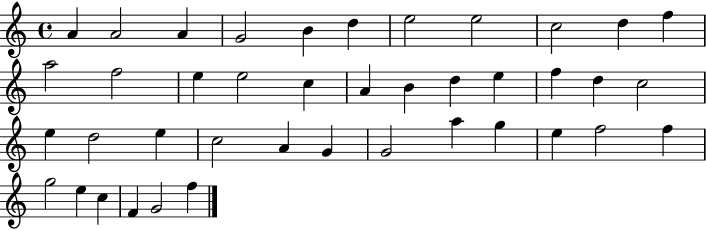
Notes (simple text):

A4/q A4/h A4/q G4/h B4/q D5/q E5/h E5/h C5/h D5/q F5/q A5/h F5/h E5/q E5/h C5/q A4/q B4/q D5/q E5/q F5/q D5/q C5/h E5/q D5/h E5/q C5/h A4/q G4/q G4/h A5/q G5/q E5/q F5/h F5/q G5/h E5/q C5/q F4/q G4/h F5/q